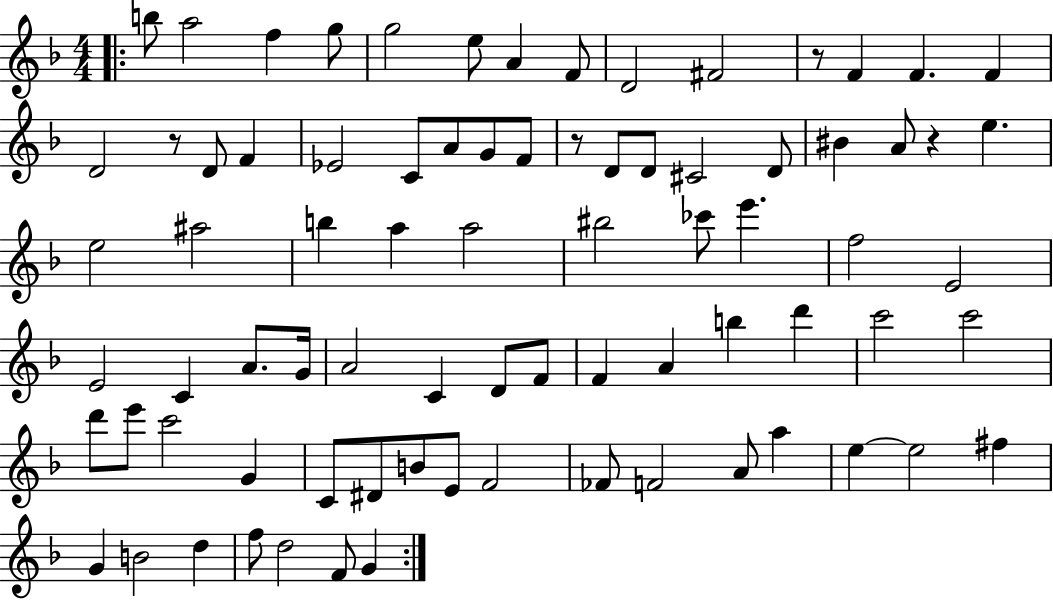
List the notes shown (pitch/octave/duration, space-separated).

B5/e A5/h F5/q G5/e G5/h E5/e A4/q F4/e D4/h F#4/h R/e F4/q F4/q. F4/q D4/h R/e D4/e F4/q Eb4/h C4/e A4/e G4/e F4/e R/e D4/e D4/e C#4/h D4/e B#4/q A4/e R/q E5/q. E5/h A#5/h B5/q A5/q A5/h B#5/h Cb6/e E6/q. F5/h E4/h E4/h C4/q A4/e. G4/s A4/h C4/q D4/e F4/e F4/q A4/q B5/q D6/q C6/h C6/h D6/e E6/e C6/h G4/q C4/e D#4/e B4/e E4/e F4/h Fb4/e F4/h A4/e A5/q E5/q E5/h F#5/q G4/q B4/h D5/q F5/e D5/h F4/e G4/q